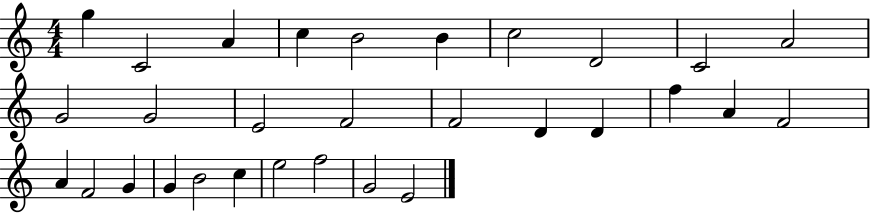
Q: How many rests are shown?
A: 0